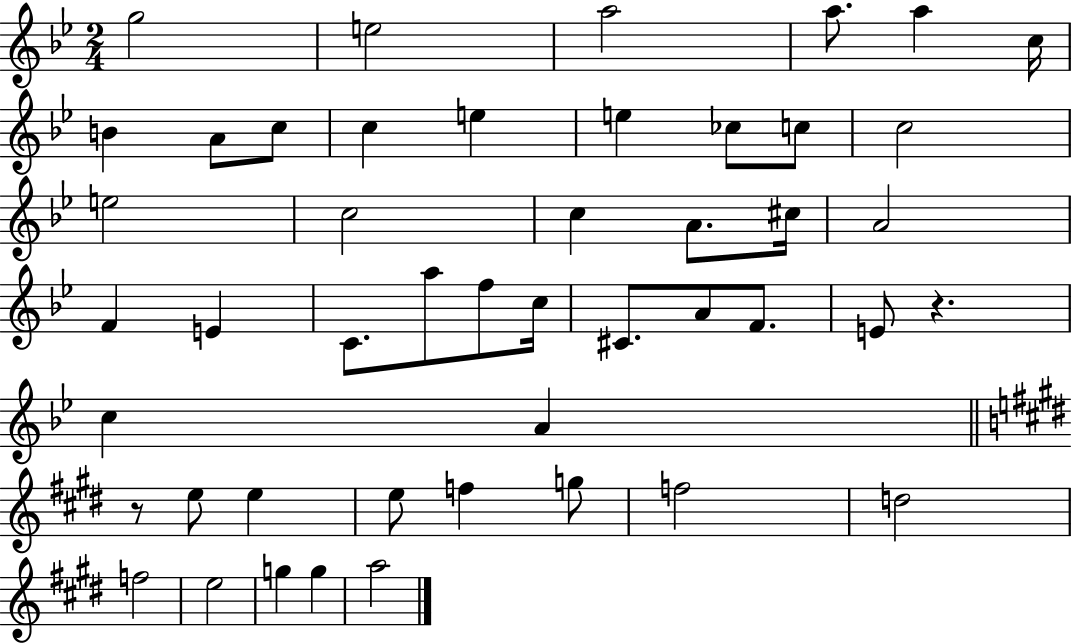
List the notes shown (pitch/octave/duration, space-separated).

G5/h E5/h A5/h A5/e. A5/q C5/s B4/q A4/e C5/e C5/q E5/q E5/q Cb5/e C5/e C5/h E5/h C5/h C5/q A4/e. C#5/s A4/h F4/q E4/q C4/e. A5/e F5/e C5/s C#4/e. A4/e F4/e. E4/e R/q. C5/q A4/q R/e E5/e E5/q E5/e F5/q G5/e F5/h D5/h F5/h E5/h G5/q G5/q A5/h